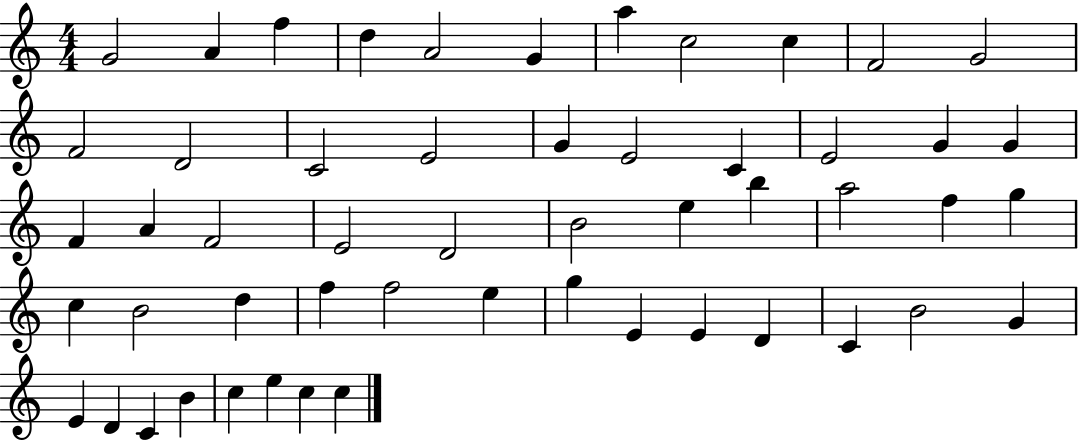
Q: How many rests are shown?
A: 0